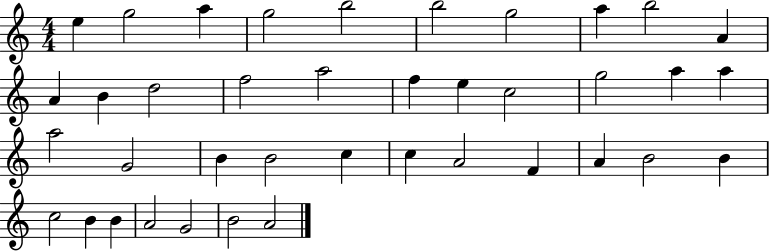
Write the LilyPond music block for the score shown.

{
  \clef treble
  \numericTimeSignature
  \time 4/4
  \key c \major
  e''4 g''2 a''4 | g''2 b''2 | b''2 g''2 | a''4 b''2 a'4 | \break a'4 b'4 d''2 | f''2 a''2 | f''4 e''4 c''2 | g''2 a''4 a''4 | \break a''2 g'2 | b'4 b'2 c''4 | c''4 a'2 f'4 | a'4 b'2 b'4 | \break c''2 b'4 b'4 | a'2 g'2 | b'2 a'2 | \bar "|."
}